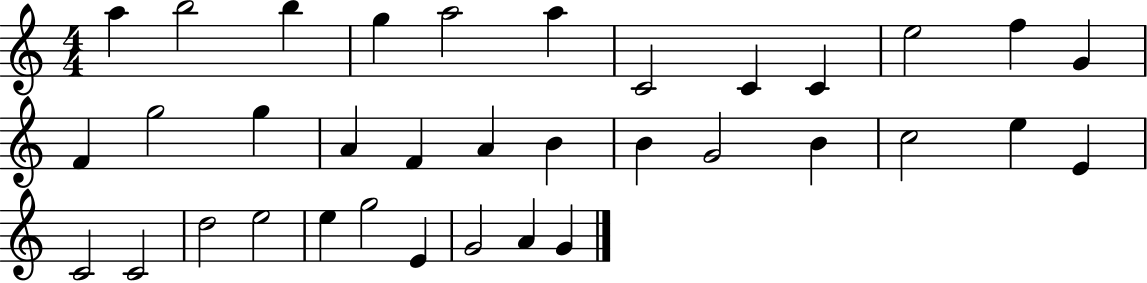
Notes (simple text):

A5/q B5/h B5/q G5/q A5/h A5/q C4/h C4/q C4/q E5/h F5/q G4/q F4/q G5/h G5/q A4/q F4/q A4/q B4/q B4/q G4/h B4/q C5/h E5/q E4/q C4/h C4/h D5/h E5/h E5/q G5/h E4/q G4/h A4/q G4/q